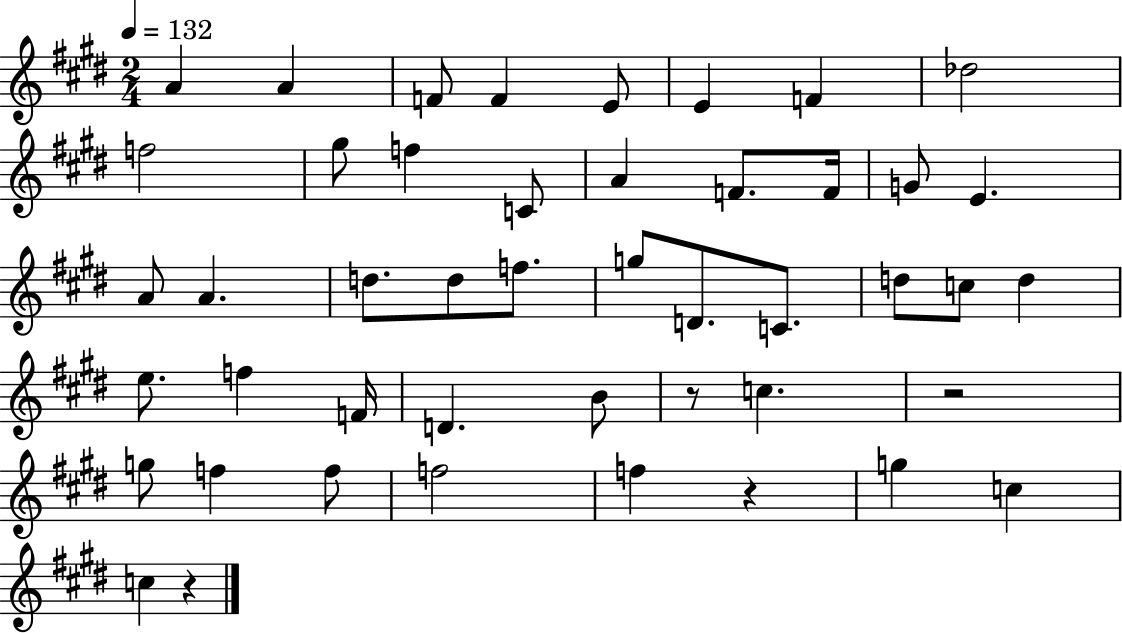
A4/q A4/q F4/e F4/q E4/e E4/q F4/q Db5/h F5/h G#5/e F5/q C4/e A4/q F4/e. F4/s G4/e E4/q. A4/e A4/q. D5/e. D5/e F5/e. G5/e D4/e. C4/e. D5/e C5/e D5/q E5/e. F5/q F4/s D4/q. B4/e R/e C5/q. R/h G5/e F5/q F5/e F5/h F5/q R/q G5/q C5/q C5/q R/q